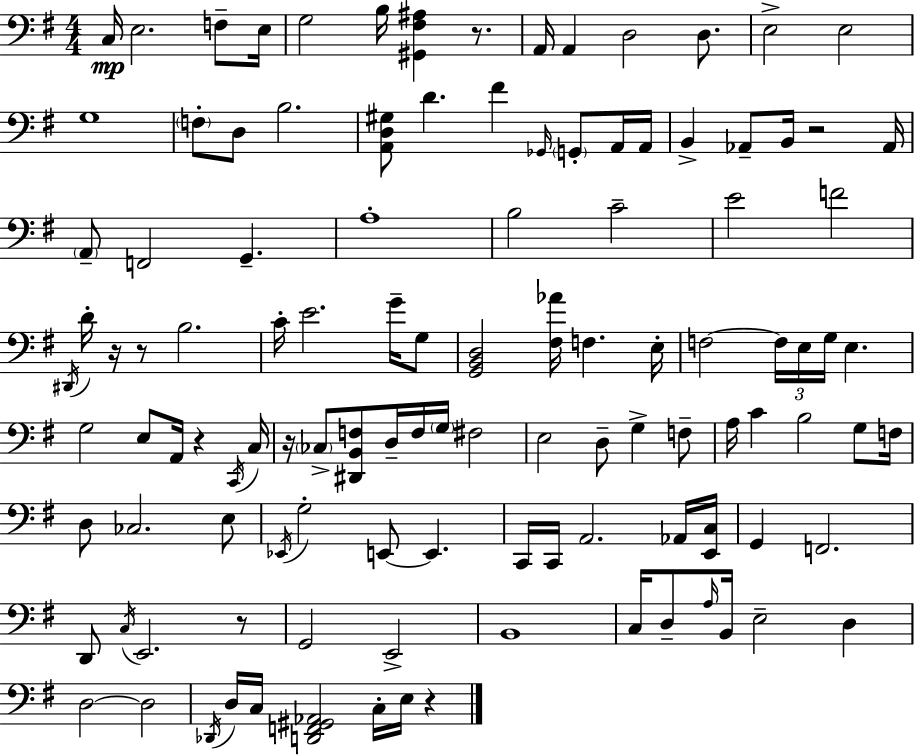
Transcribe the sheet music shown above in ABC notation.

X:1
T:
M:4/4
L:1/8
K:Em clef=bass
!mp!C,/2 E,6 !tenuto!=F, E,/2 | G,4 B,/2 [^G,,F,^A,]2 z3/2 | A,,/2 A,,2 D,4 D,3/2 | !accent!E,4 E,4 |
G,8 | .=F, D, B,6 | [A,,D,^G,] D3 F2 {_G,,/2} .=G,, A,,/2 A,,/2 | !accent!B,,2 !tenuto!_A,, B,,/2 z4 _A,,/2 |
!tenuto!A,, =F,,4 !tenuto!G,,3 | .A,8 | B,4 !tenuto!C4 | E4 =F4 |
{/^D,,/2} .=D/2 z/2 z B,6 | .C/2 E6 !tenuto!G/2 G, | [G,,B,,D,]4 [F,_A]/2 =F,3 .E,/2 | =F,4- (3=F,/2 E,/2 G,/2 E,3 |
G,4 E, A,,/2 z2 {/C,,/2} C,/2 | z/2 !accent!_C, [^D,,B,,=F,] !tenuto!=D,/2 =F,/2 G,/2 ^F,4 | E,4 !tenuto!D, !accent!G,2 !tenuto!=F, | A,/2 C2 B,4 G, =F,/2 |
D, _C,6 E, | {/_E,,/2} .G,4 =E,,- =E,,3 | C,,/2 C,,/2 A,,6 _A,,/2 [E,,C,]/2 | G,,2 =F,,6 |
D,, {/C,/2} E,,6 z | G,,4 !accent!E,,4 | B,,8 | C,/2 !tenuto!D, {A,/2} B,,/2 !tenuto!E,4 D,2 |
D,4- D,4 | {/_D,,/2} =D,/2 C,/2 [=D,,=F,,^G,,_A,,]4 .C,/2 E,/2 z2 |]